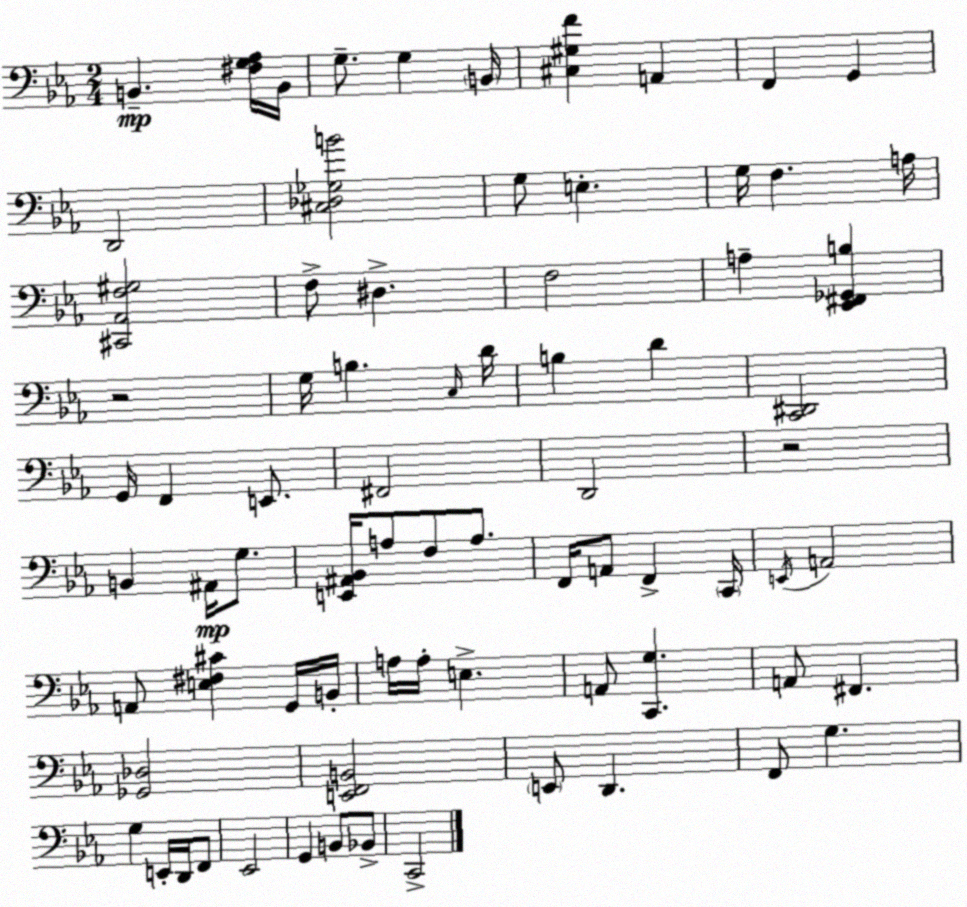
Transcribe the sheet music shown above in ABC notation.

X:1
T:
M:2/4
L:1/8
K:Eb clef=bass
!mp!!tenuto!=B,,3 [^F,G,A,]/2 =B,,/2 | !tenuto!G,3/2 G,2 =B,,/2 | [^C,^G,F]2 =A,,2 | F,,2 G,,2 |
D,,4 | [^C,_D,_G,=B]4 | G, .=E,3 | G,/2 F,3 =A,/2 |
[^C,,A,,F,^G,]4 | !accent!F, !accent!^D,3 | F,4 | !tenuto!=A,2 [E,,^F,,_G,,=B,]2 |
z4 | G,/2 =B,3 {C,/2} D/2 | =B,2 D2 | [C,,^D,,]4 |
G,,/2 F,,2 =E,,3/2 | ^F,,4 | D,,4 | z4 |
=B,,2 !mp!^A,,/2 G,3/2 | [=E,,^A,,B,,]/2 =A, F, =A,3/2 | F,,/2 =A,, !accent!F,,2 C,,/2 | {/=E,,/2} =A,,4 |
=A,, [=E,^F,^C]2 G,,/2 .=B,,/2 | =A,/2 .=A,/2 !accent!=E,3 | =A,, [C,,G,]3 | =A,, ^F,,3 |
[_G,,_D,]4 | [=E,,F,,=B,,]4 | =E,, D,,3 | F,, G,3 |
G,2 .=E,,/2 D,,/2 F,, | E,,4 | G,,2 =B,, !accent!_B,, | !accent!C,,4 |]